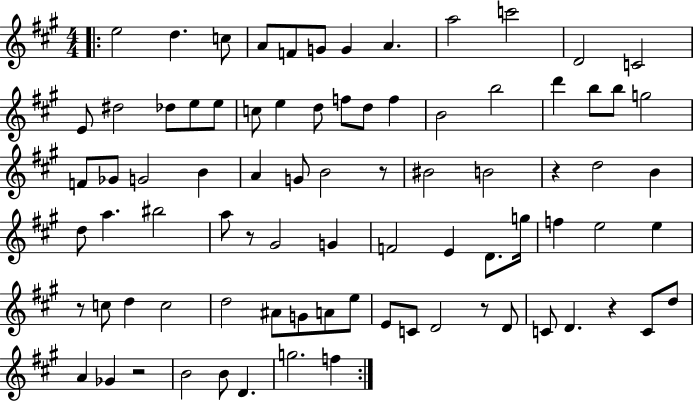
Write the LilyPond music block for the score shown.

{
  \clef treble
  \numericTimeSignature
  \time 4/4
  \key a \major
  \repeat volta 2 { \bar ".|:" e''2 d''4. c''8 | a'8 f'8 g'8 g'4 a'4. | a''2 c'''2 | d'2 c'2 | \break e'8 dis''2 des''8 e''8 e''8 | c''8 e''4 d''8 f''8 d''8 f''4 | b'2 b''2 | d'''4 b''8 b''8 g''2 | \break f'8 ges'8 g'2 b'4 | a'4 g'8 b'2 r8 | bis'2 b'2 | r4 d''2 b'4 | \break d''8 a''4. bis''2 | a''8 r8 gis'2 g'4 | f'2 e'4 d'8. g''16 | f''4 e''2 e''4 | \break r8 c''8 d''4 c''2 | d''2 ais'8 g'8 a'8 e''8 | e'8 c'8 d'2 r8 d'8 | c'8 d'4. r4 c'8 d''8 | \break a'4 ges'4 r2 | b'2 b'8 d'4. | g''2. f''4 | }
}